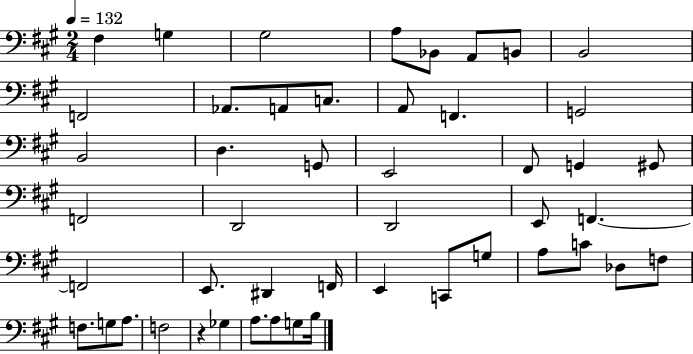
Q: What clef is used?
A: bass